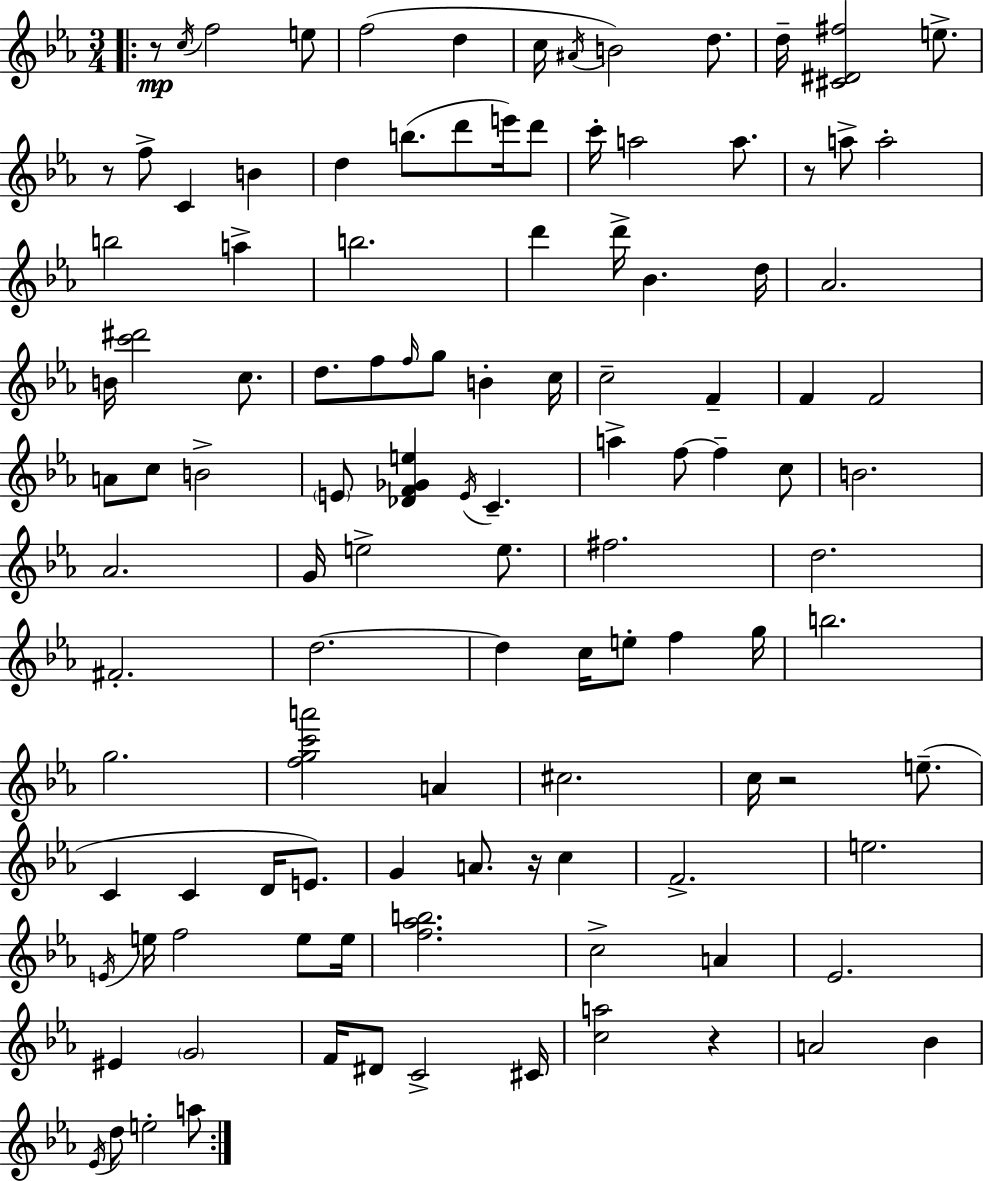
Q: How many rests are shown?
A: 6